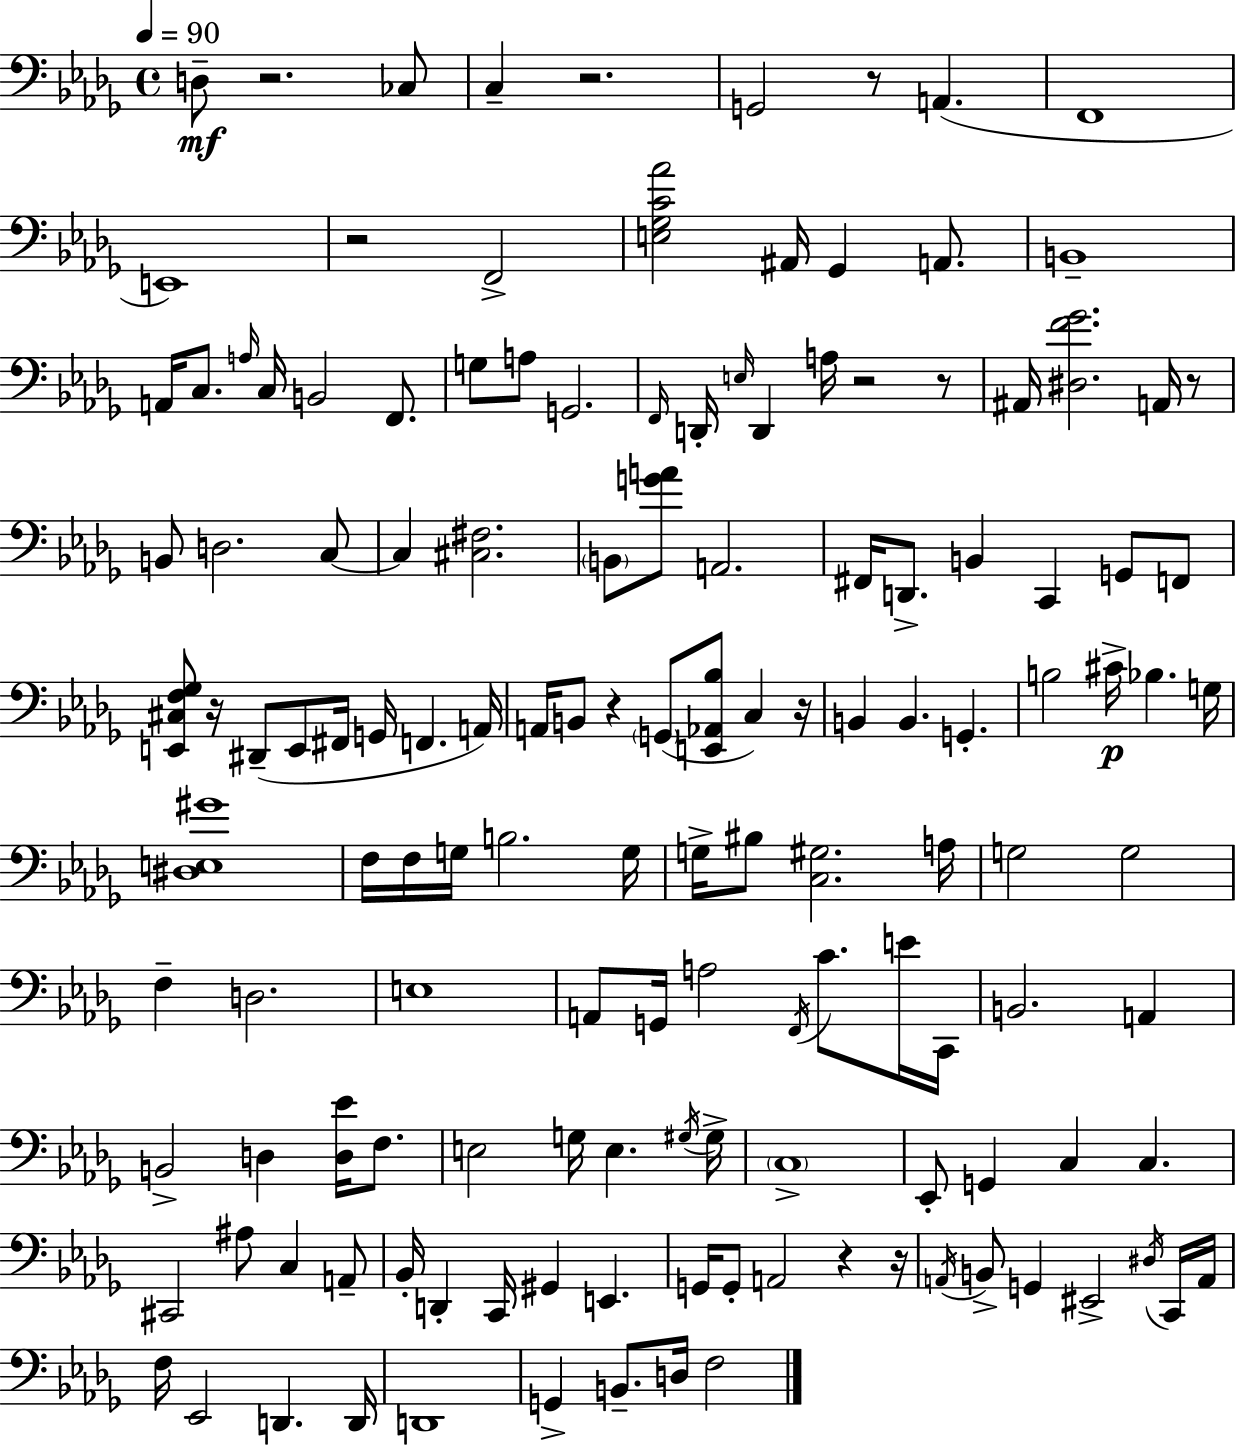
D3/e R/h. Cb3/e C3/q R/h. G2/h R/e A2/q. F2/w E2/w R/h F2/h [E3,Gb3,C4,Ab4]/h A#2/s Gb2/q A2/e. B2/w A2/s C3/e. {A3/s} C3/s B2/h F2/e. G3/e A3/e G2/h. {F2/s} D2/s {E3/s} D2/q A3/s R/h R/e A#2/s [D#3,F4,Gb4]/h. A2/s R/e B2/e D3/h. C3/e C3/q [C#3,F#3]/h. B2/e [G4,A4]/e A2/h. F#2/s D2/e. B2/q C2/q G2/e F2/e [E2,C#3,F3,Gb3]/e R/s D#2/e E2/e F#2/s G2/s F2/q. A2/s A2/s B2/e R/q G2/e [E2,Ab2,Bb3]/e C3/q R/s B2/q B2/q. G2/q. B3/h C#4/s Bb3/q. G3/s [D#3,E3,G#4]/w F3/s F3/s G3/s B3/h. G3/s G3/s B#3/e [C3,G#3]/h. A3/s G3/h G3/h F3/q D3/h. E3/w A2/e G2/s A3/h {F2/s} C4/e. E4/s C2/s B2/h. A2/q B2/h D3/q [D3,Eb4]/s F3/e. E3/h G3/s E3/q. {G#3/s} G#3/s C3/w Eb2/e G2/q C3/q C3/q. C#2/h A#3/e C3/q A2/e Bb2/s D2/q C2/s G#2/q E2/q. G2/s G2/e A2/h R/q R/s {A2/s} B2/e G2/q E#2/h {D#3/s} C2/s A2/s F3/s Eb2/h D2/q. D2/s D2/w G2/q B2/e. D3/s F3/h